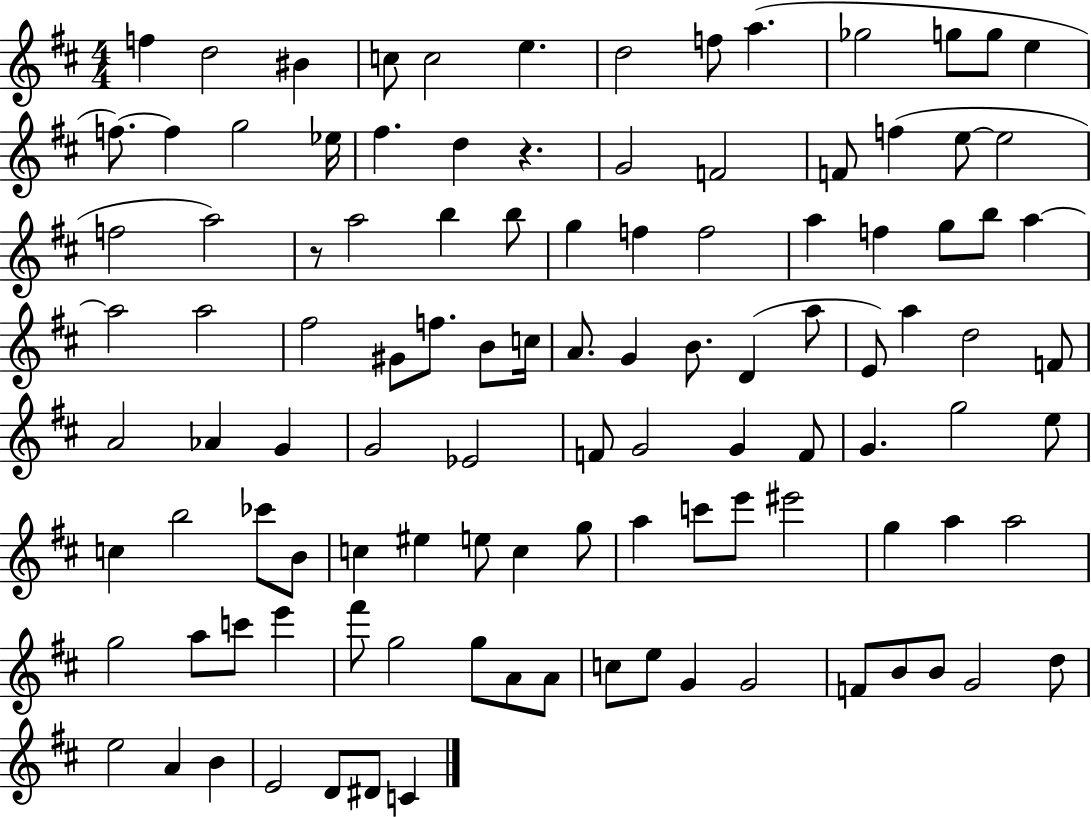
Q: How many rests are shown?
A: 2